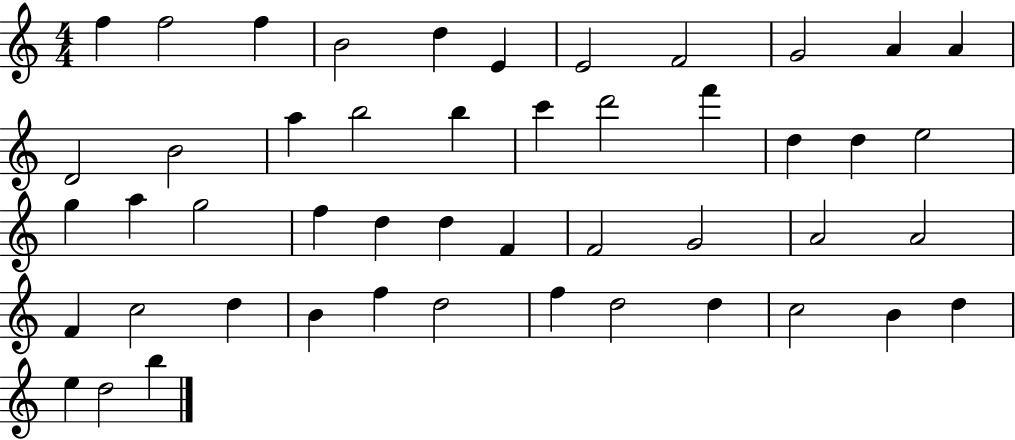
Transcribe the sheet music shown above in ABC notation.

X:1
T:
M:4/4
L:1/8
K:C
f2 f4 f2 | B4 d2 E2 | E4 F4 | G4 A2 A2 |
D4 B4 | a2 b4 b2 | c'2 d'4 f'2 | d2 d2 e4 |
g2 a2 g4 | f2 d2 d2 F2 | F4 G4 | A4 A4 |
F2 c4 d2 | B2 f2 d4 | f2 d4 d2 | c4 B2 d2 |
e2 d4 b2 |]